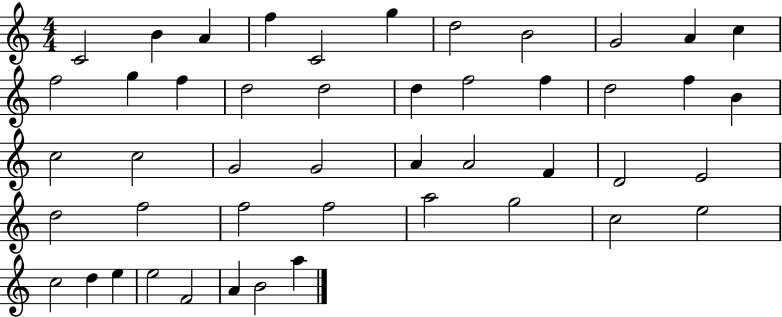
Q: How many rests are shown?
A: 0